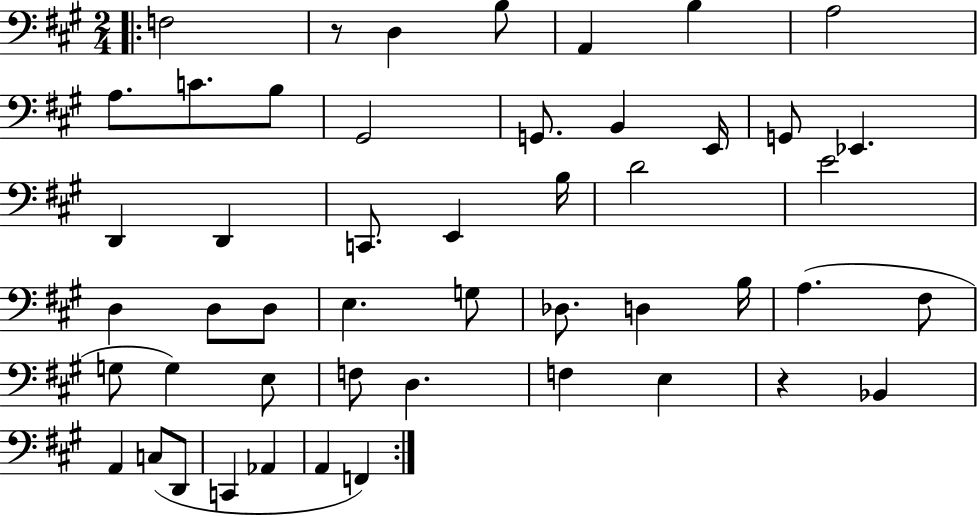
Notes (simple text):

F3/h R/e D3/q B3/e A2/q B3/q A3/h A3/e. C4/e. B3/e G#2/h G2/e. B2/q E2/s G2/e Eb2/q. D2/q D2/q C2/e. E2/q B3/s D4/h E4/h D3/q D3/e D3/e E3/q. G3/e Db3/e. D3/q B3/s A3/q. F#3/e G3/e G3/q E3/e F3/e D3/q. F3/q E3/q R/q Bb2/q A2/q C3/e D2/e C2/q Ab2/q A2/q F2/q